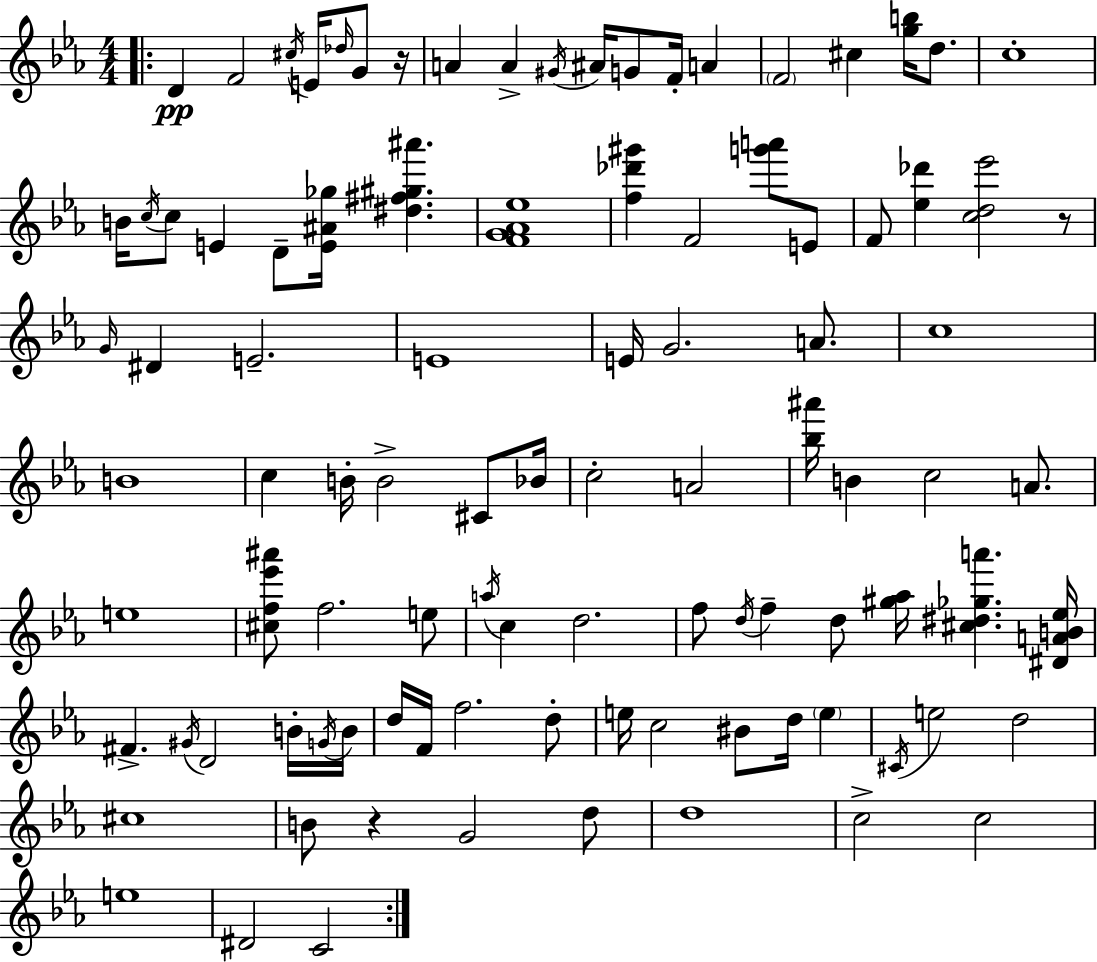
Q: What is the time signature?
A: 4/4